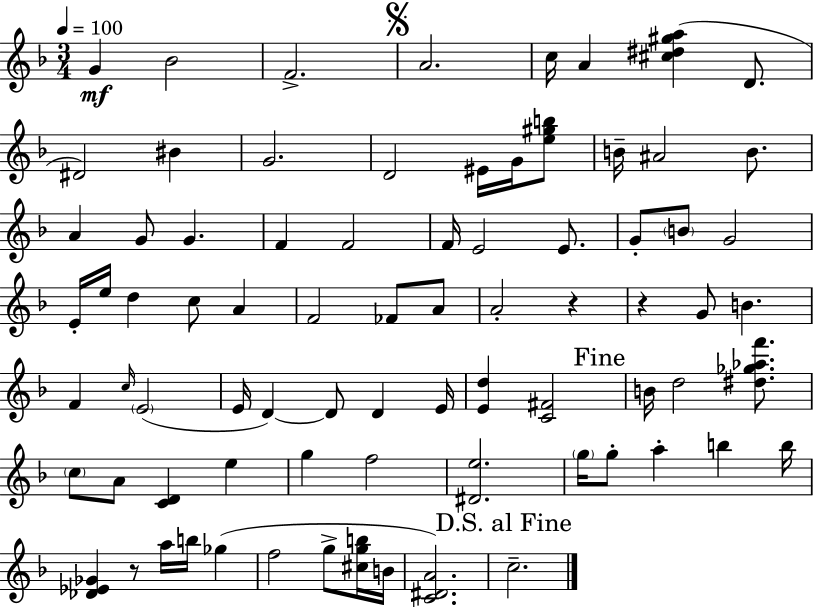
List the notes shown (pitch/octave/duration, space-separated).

G4/q Bb4/h F4/h. A4/h. C5/s A4/q [C#5,D#5,G#5,A5]/q D4/e. D#4/h B#4/q G4/h. D4/h E#4/s G4/s [E5,G#5,B5]/e B4/s A#4/h B4/e. A4/q G4/e G4/q. F4/q F4/h F4/s E4/h E4/e. G4/e B4/e G4/h E4/s E5/s D5/q C5/e A4/q F4/h Fb4/e A4/e A4/h R/q R/q G4/e B4/q. F4/q {C5/s} E4/h E4/s D4/q D4/e D4/q E4/s [E4,D5]/q [C4,F#4]/h B4/s D5/h [D#5,Gb5,Ab5,F6]/e. C5/e A4/e [C4,D4]/q E5/q G5/q F5/h [D#4,E5]/h. G5/s G5/e A5/q B5/q B5/s [Db4,Eb4,Gb4]/q R/e A5/s B5/s Gb5/q F5/h G5/e [C#5,G5,B5]/s B4/s [C4,D#4,A4]/h. C5/h.